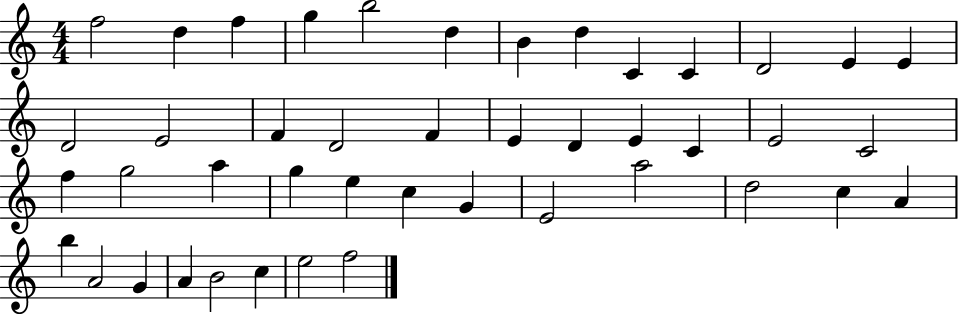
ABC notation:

X:1
T:
M:4/4
L:1/8
K:C
f4 d2 f2 | g2 b4 d2 | B2 d2 C2 C2 | D4 E2 E2 |
D4 E4 | F2 D4 F2 | E2 D2 E2 C2 | E4 C4 |
f2 g4 a2 | g2 e2 c2 G2 | E4 a4 | d4 c2 A2 |
b2 A4 G2 | A2 B4 c2 | e4 f4 |]